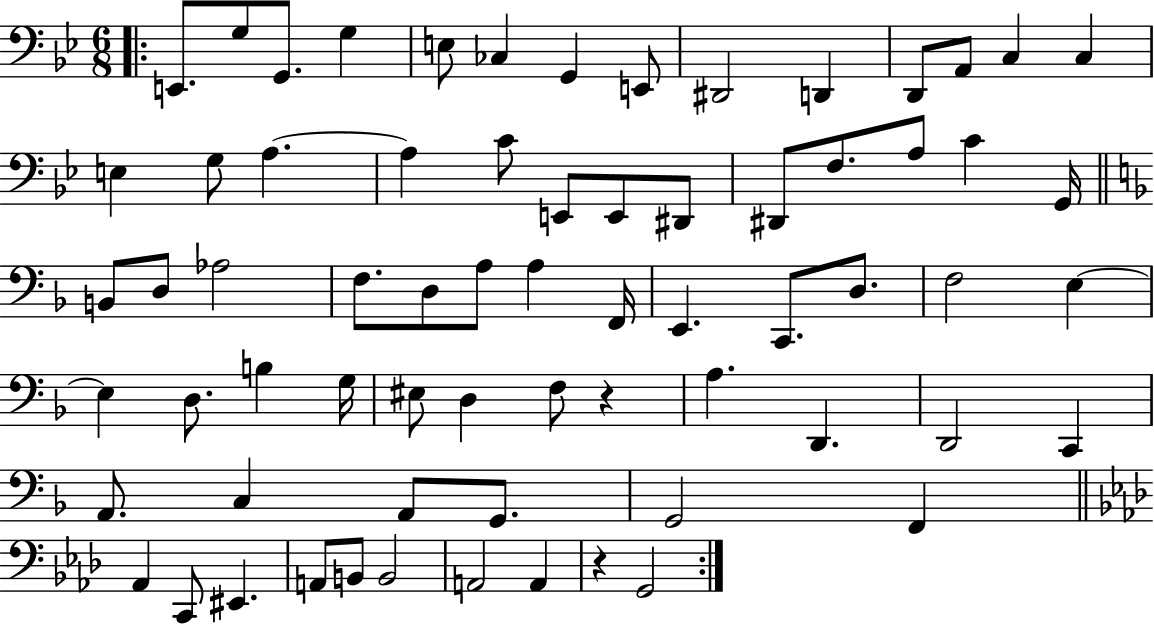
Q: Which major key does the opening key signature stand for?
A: Bb major